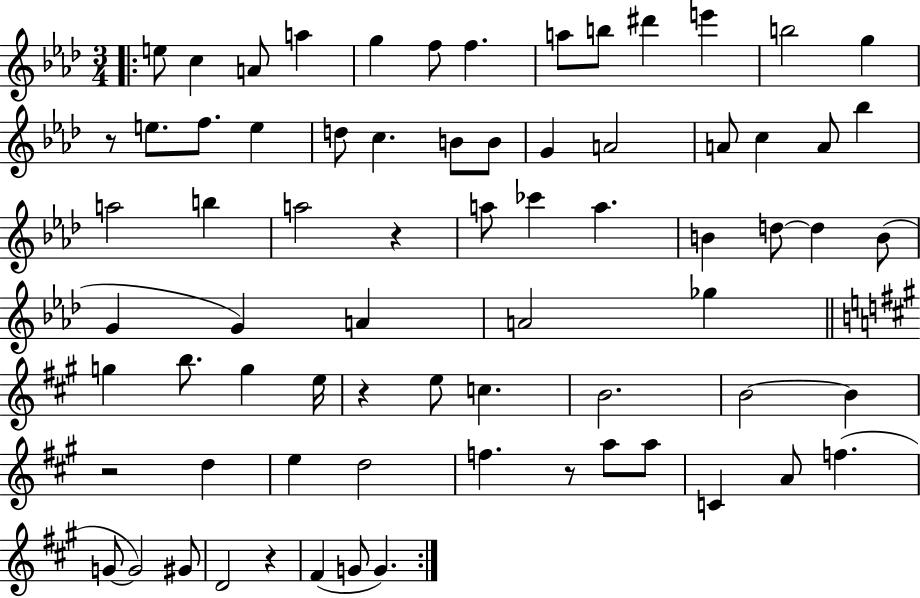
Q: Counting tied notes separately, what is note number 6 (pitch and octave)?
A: F5